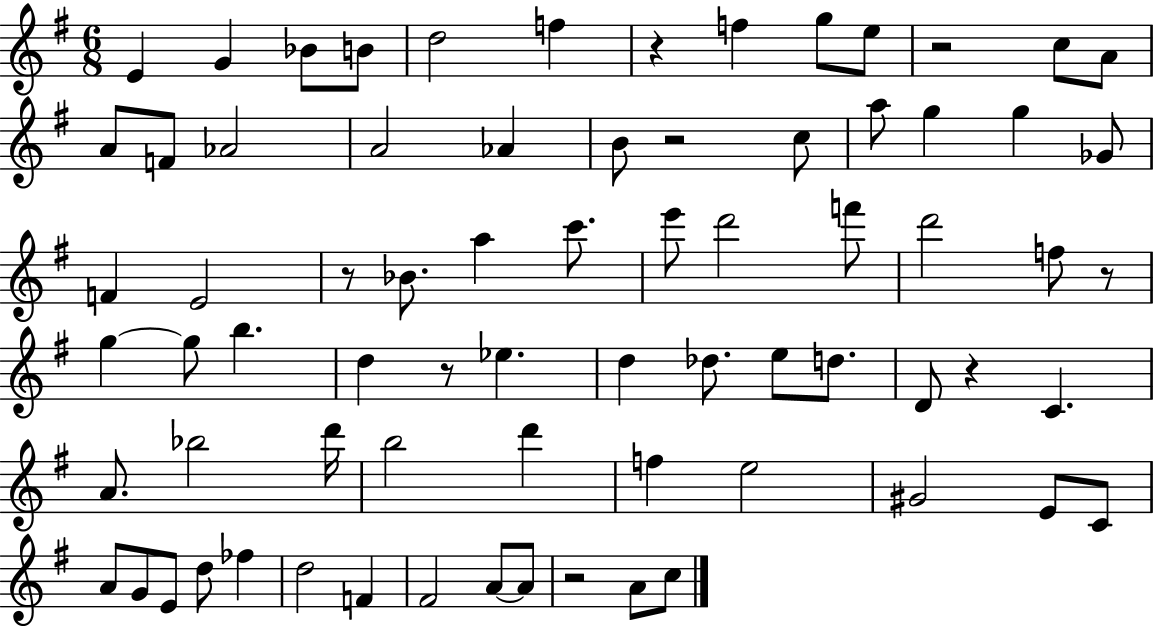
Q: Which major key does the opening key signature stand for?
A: G major